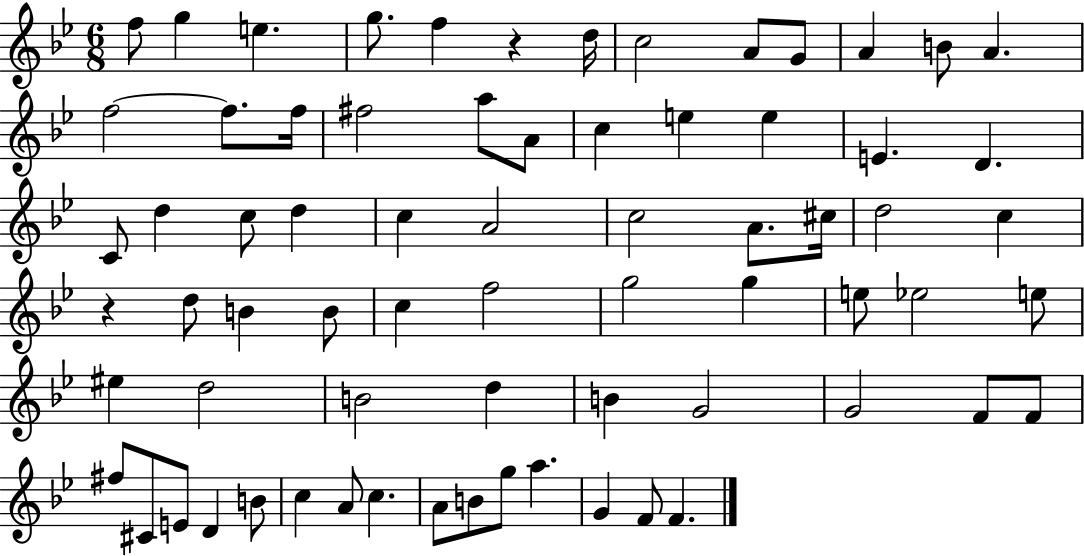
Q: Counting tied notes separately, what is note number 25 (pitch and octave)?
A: D5